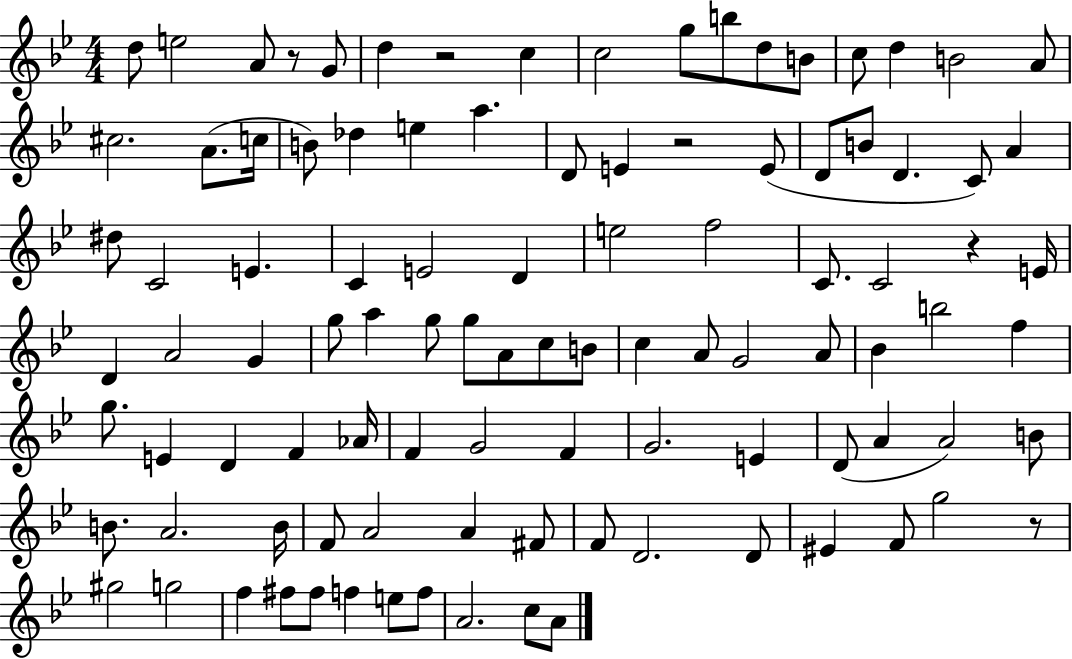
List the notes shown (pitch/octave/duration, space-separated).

D5/e E5/h A4/e R/e G4/e D5/q R/h C5/q C5/h G5/e B5/e D5/e B4/e C5/e D5/q B4/h A4/e C#5/h. A4/e. C5/s B4/e Db5/q E5/q A5/q. D4/e E4/q R/h E4/e D4/e B4/e D4/q. C4/e A4/q D#5/e C4/h E4/q. C4/q E4/h D4/q E5/h F5/h C4/e. C4/h R/q E4/s D4/q A4/h G4/q G5/e A5/q G5/e G5/e A4/e C5/e B4/e C5/q A4/e G4/h A4/e Bb4/q B5/h F5/q G5/e. E4/q D4/q F4/q Ab4/s F4/q G4/h F4/q G4/h. E4/q D4/e A4/q A4/h B4/e B4/e. A4/h. B4/s F4/e A4/h A4/q F#4/e F4/e D4/h. D4/e E#4/q F4/e G5/h R/e G#5/h G5/h F5/q F#5/e F#5/e F5/q E5/e F5/e A4/h. C5/e A4/e